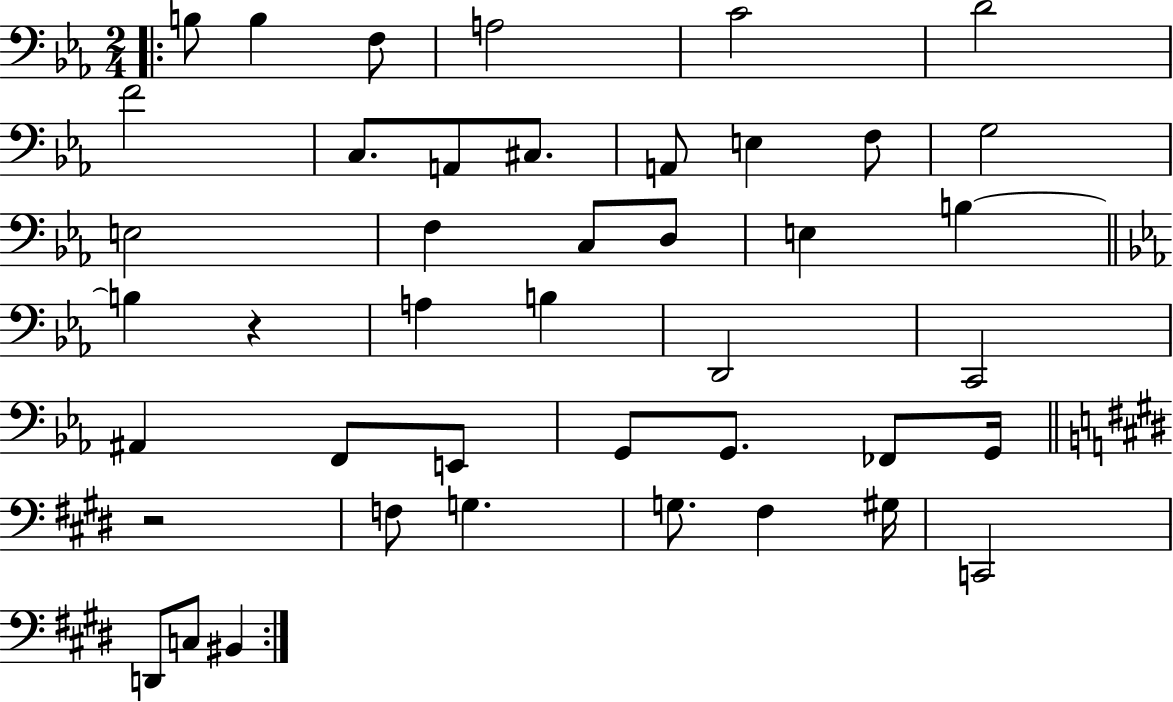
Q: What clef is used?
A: bass